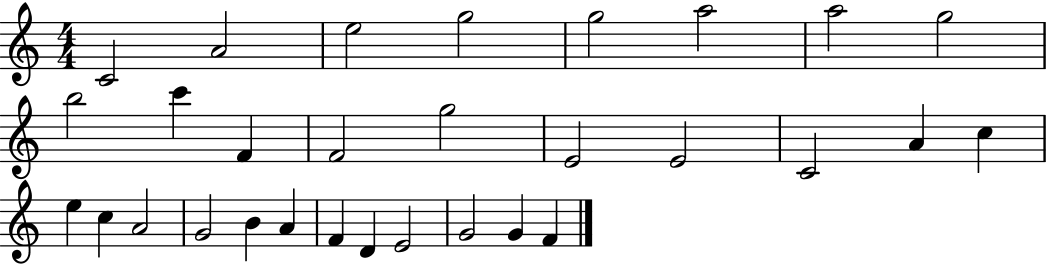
{
  \clef treble
  \numericTimeSignature
  \time 4/4
  \key c \major
  c'2 a'2 | e''2 g''2 | g''2 a''2 | a''2 g''2 | \break b''2 c'''4 f'4 | f'2 g''2 | e'2 e'2 | c'2 a'4 c''4 | \break e''4 c''4 a'2 | g'2 b'4 a'4 | f'4 d'4 e'2 | g'2 g'4 f'4 | \break \bar "|."
}